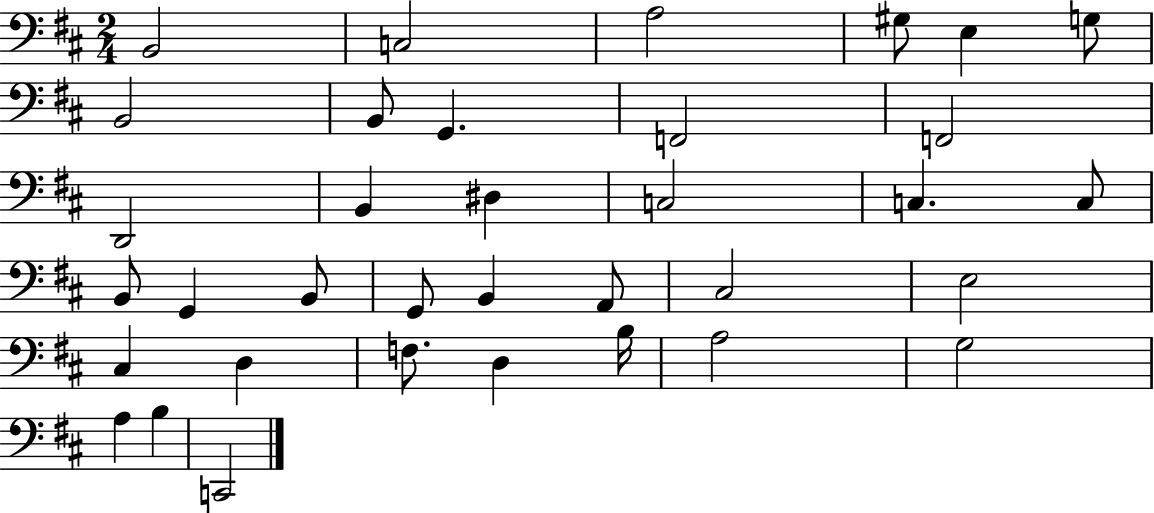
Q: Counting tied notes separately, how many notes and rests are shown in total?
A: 35